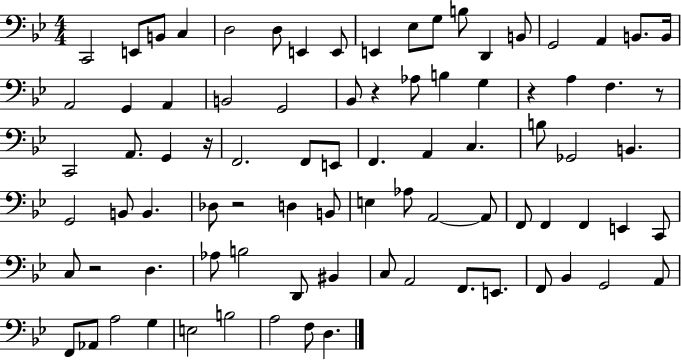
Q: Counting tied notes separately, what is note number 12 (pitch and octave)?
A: B3